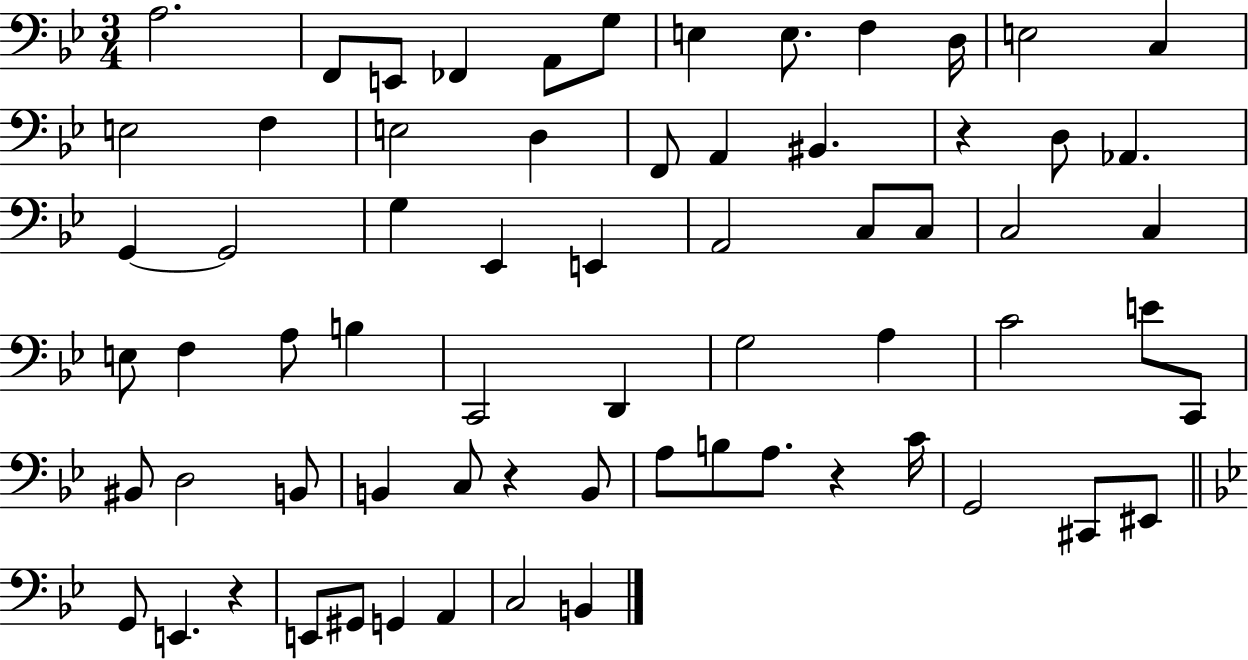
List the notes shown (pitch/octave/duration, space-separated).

A3/h. F2/e E2/e Fb2/q A2/e G3/e E3/q E3/e. F3/q D3/s E3/h C3/q E3/h F3/q E3/h D3/q F2/e A2/q B#2/q. R/q D3/e Ab2/q. G2/q G2/h G3/q Eb2/q E2/q A2/h C3/e C3/e C3/h C3/q E3/e F3/q A3/e B3/q C2/h D2/q G3/h A3/q C4/h E4/e C2/e B#2/e D3/h B2/e B2/q C3/e R/q B2/e A3/e B3/e A3/e. R/q C4/s G2/h C#2/e E#2/e G2/e E2/q. R/q E2/e G#2/e G2/q A2/q C3/h B2/q